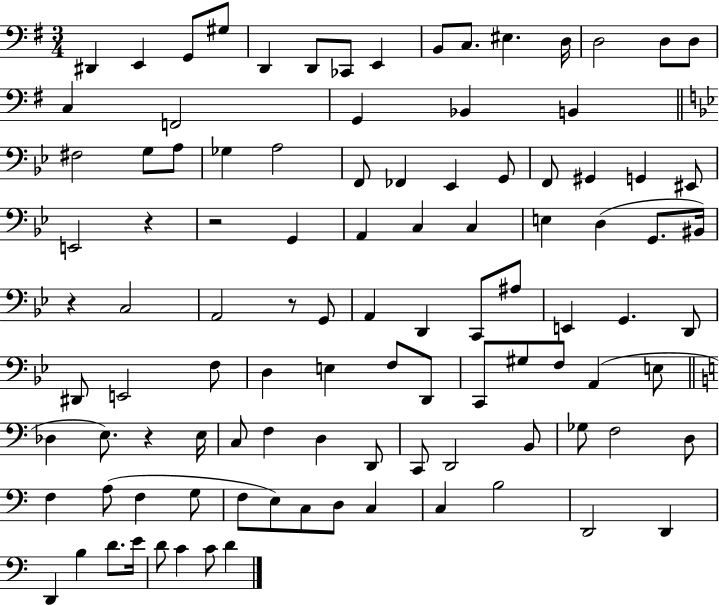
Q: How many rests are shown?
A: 5